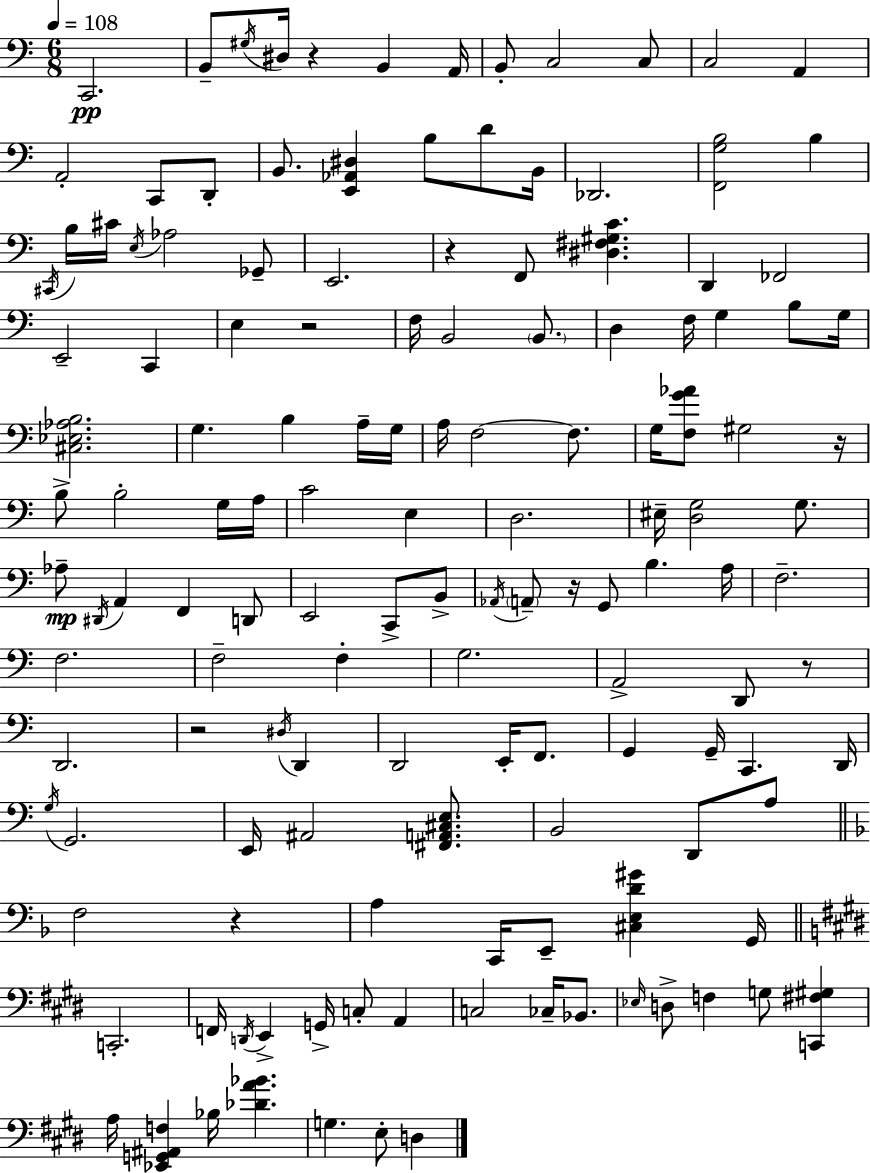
{
  \clef bass
  \numericTimeSignature
  \time 6/8
  \key c \major
  \tempo 4 = 108
  c,2.\pp | b,8-- \acciaccatura { gis16 } dis16 r4 b,4 a,16 | b,8-. c2 c8 | c2 a,4 | \break a,2-. c,8 d,8-. | b,8. <e, aes, dis>4 b8 d'8 b,16 | des,2. | <f, g b>2 b4 | \break \acciaccatura { cis,16 } b16 cis'16 \acciaccatura { e16 } aes2 ges,8-- | e,2. | r4 f,8 <dis fis gis c'>4. | d,4 fes,2 | \break e,2-- c,4 | e4 r2 | f16 b,2 \parenthesize b,8. | d4 f16 g4 b8 g16 | \break <cis ees aes b>2. | g4. b4 a16-- g16 | a16 f2~ f8. | g16 <f g' aes'>8 gis2 r16 | \break b8-> b2-. g16 a16 | c'2 e4 | d2. | eis16-- <d g>2 g8. | \break aes8--\mp \acciaccatura { dis,16 } a,4 f,4 d,8 | e,2 c,8-> b,8-> | \acciaccatura { aes,16 } \parenthesize a,8-- r16 g,8 b4. a16 | f2.-- | \break f2. | f2-- f4-. | g2. | a,2-> d,8 r8 | \break d,2. | r2 \acciaccatura { dis16 } d,4 | d,2 e,16-. f,8. | g,4 g,16-- c,4. d,16 | \break \acciaccatura { g16 } g,2. | e,16 ais,2 <fis, a, cis e>8. | b,2 d,8 a8 | \bar "||" \break \key f \major f2 r4 | a4 c,16 e,8-- <cis e d' gis'>4 g,16 | \bar "||" \break \key e \major c,2.-. | f,16 \acciaccatura { d,16 } e,4-> g,16-> c8-. a,4 | c2 ces16-- bes,8. | \grace { ees16 } d8-> f4 g8 <c, fis gis>4 | \break a16 <ees, g, ais, f>4 bes16 <des' a' bes'>4. | g4. e8-. d4 | \bar "|."
}